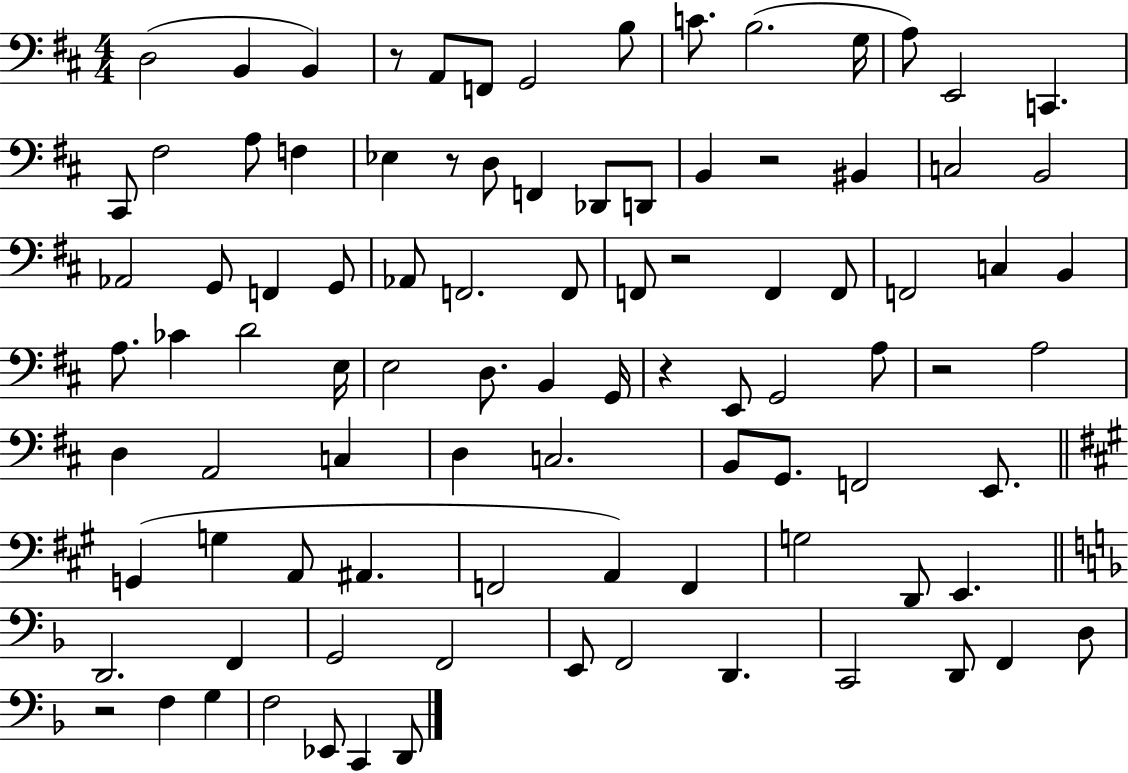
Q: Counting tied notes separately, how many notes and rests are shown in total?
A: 94